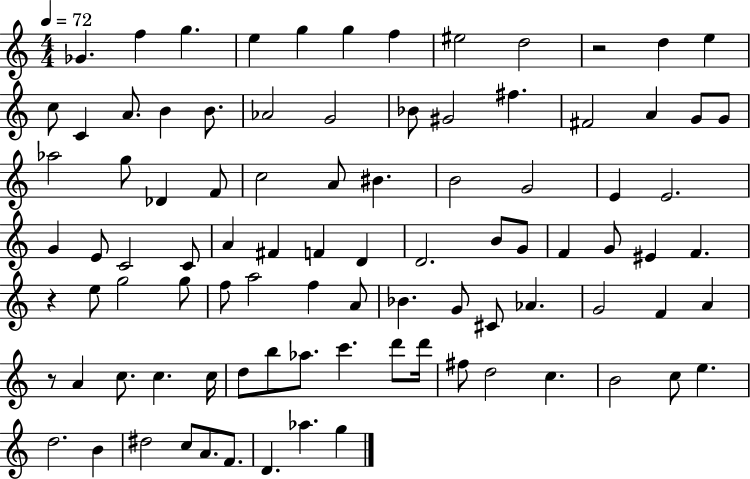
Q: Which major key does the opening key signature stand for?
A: C major